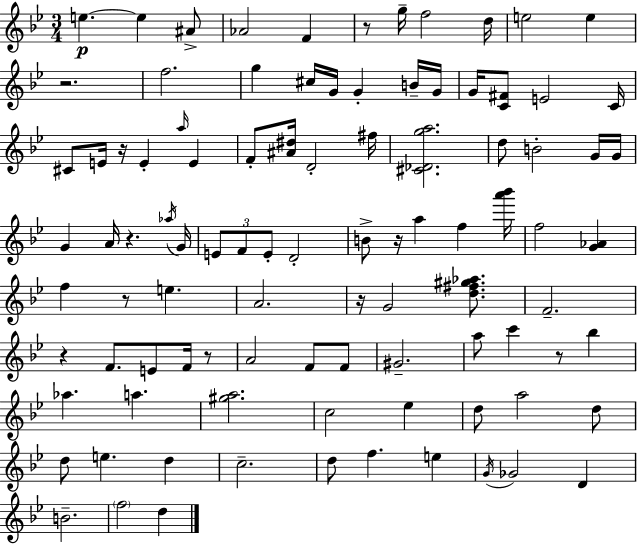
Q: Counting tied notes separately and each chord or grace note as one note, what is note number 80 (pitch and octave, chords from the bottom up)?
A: E5